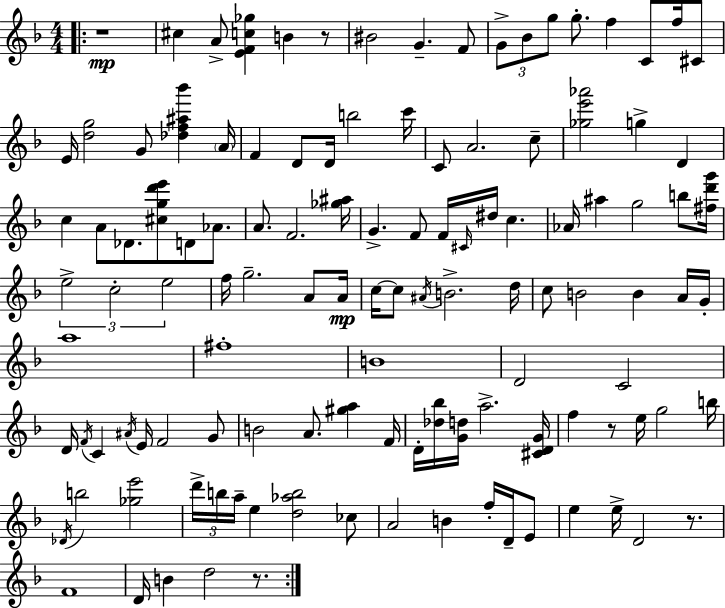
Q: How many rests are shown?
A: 5